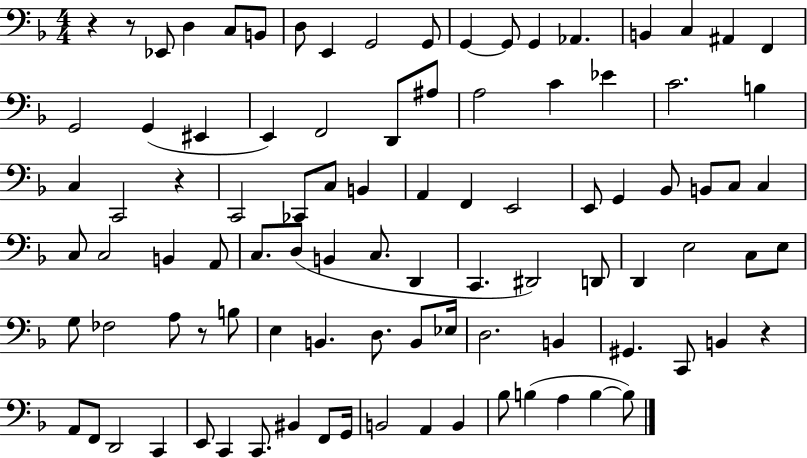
X:1
T:
M:4/4
L:1/8
K:F clef=bass
z2 z _E,, D,2 C, =B,, | D, E,,2 G,,4 G,, | G,,2- G,, G,,2 _A,,3 | =B,,2 C,2 ^A,,2 F,,2 |
G,,4 (G,,2 ^E,,2 | E,,2) F,,4 D,, ^A, | A,4 C2 _E2 | C6 =B,2 |
C,2 C,,4 z2 | C,,4 _C,, =C, =B,,2 | A,,2 F,,2 E,,4 | E,, G,,2 B,, =B,, C, C,2 |
C, C,4 =B,,2 A,, | C,3/2 (D, =B,,2 C,3/2 D,,2 | C,,3 ^D,,4) =D,, | D,,2 E,4 C, E, |
G, _F,4 A, z =B, | E,2 =B,,3 D,3/2 =B,, _E,/2 | D,6 =B,,2 | ^G,,3 C,, =B,,2 z2 |
A,, F,, D,,4 C,,2 | E,, C,,2 C,,3/2 ^B,,2 F,, G,,/2 | =B,,4 A,,2 =B,,2 | B, (=B,2 A,2 =B,2- =B,) |]